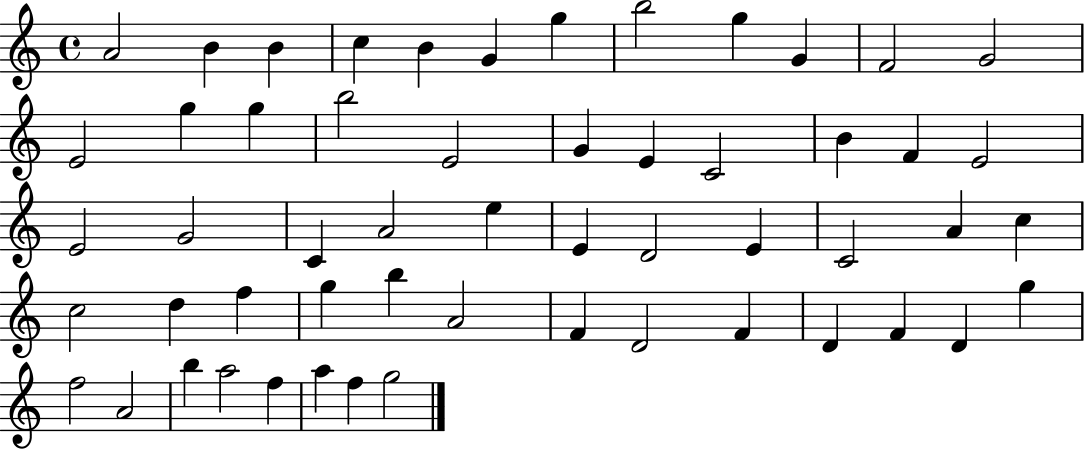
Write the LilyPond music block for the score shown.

{
  \clef treble
  \time 4/4
  \defaultTimeSignature
  \key c \major
  a'2 b'4 b'4 | c''4 b'4 g'4 g''4 | b''2 g''4 g'4 | f'2 g'2 | \break e'2 g''4 g''4 | b''2 e'2 | g'4 e'4 c'2 | b'4 f'4 e'2 | \break e'2 g'2 | c'4 a'2 e''4 | e'4 d'2 e'4 | c'2 a'4 c''4 | \break c''2 d''4 f''4 | g''4 b''4 a'2 | f'4 d'2 f'4 | d'4 f'4 d'4 g''4 | \break f''2 a'2 | b''4 a''2 f''4 | a''4 f''4 g''2 | \bar "|."
}